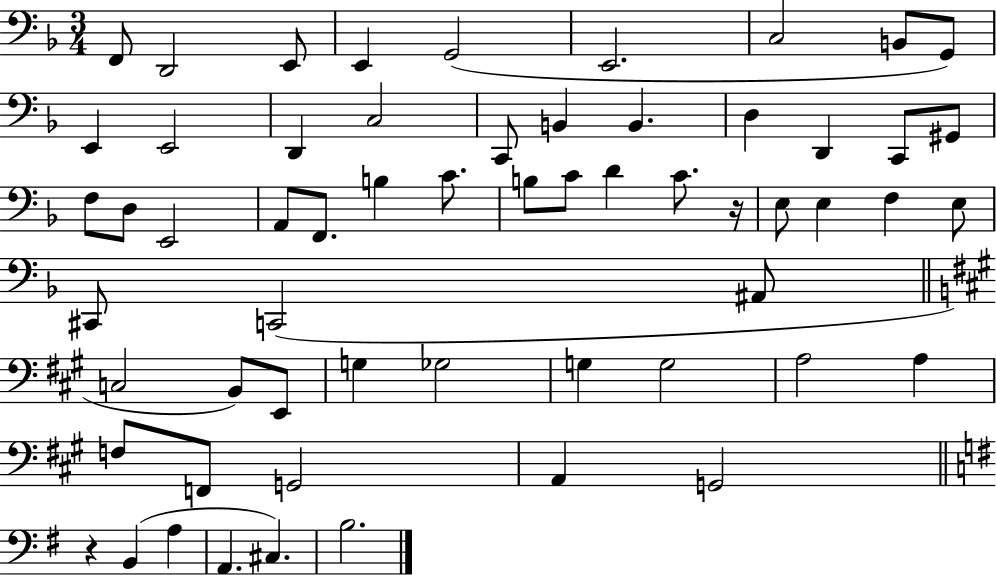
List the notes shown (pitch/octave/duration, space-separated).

F2/e D2/h E2/e E2/q G2/h E2/h. C3/h B2/e G2/e E2/q E2/h D2/q C3/h C2/e B2/q B2/q. D3/q D2/q C2/e G#2/e F3/e D3/e E2/h A2/e F2/e. B3/q C4/e. B3/e C4/e D4/q C4/e. R/s E3/e E3/q F3/q E3/e C#2/e C2/h A#2/e C3/h B2/e E2/e G3/q Gb3/h G3/q G3/h A3/h A3/q F3/e F2/e G2/h A2/q G2/h R/q B2/q A3/q A2/q. C#3/q. B3/h.